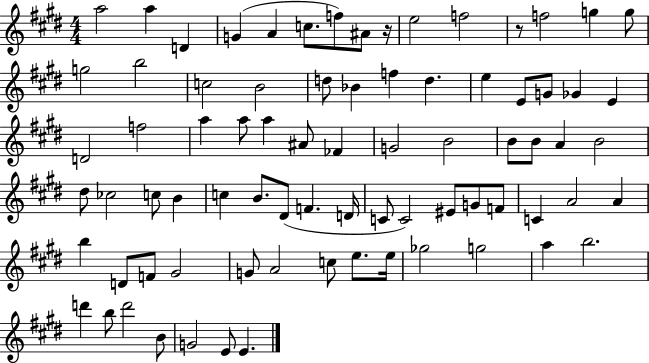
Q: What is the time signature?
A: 4/4